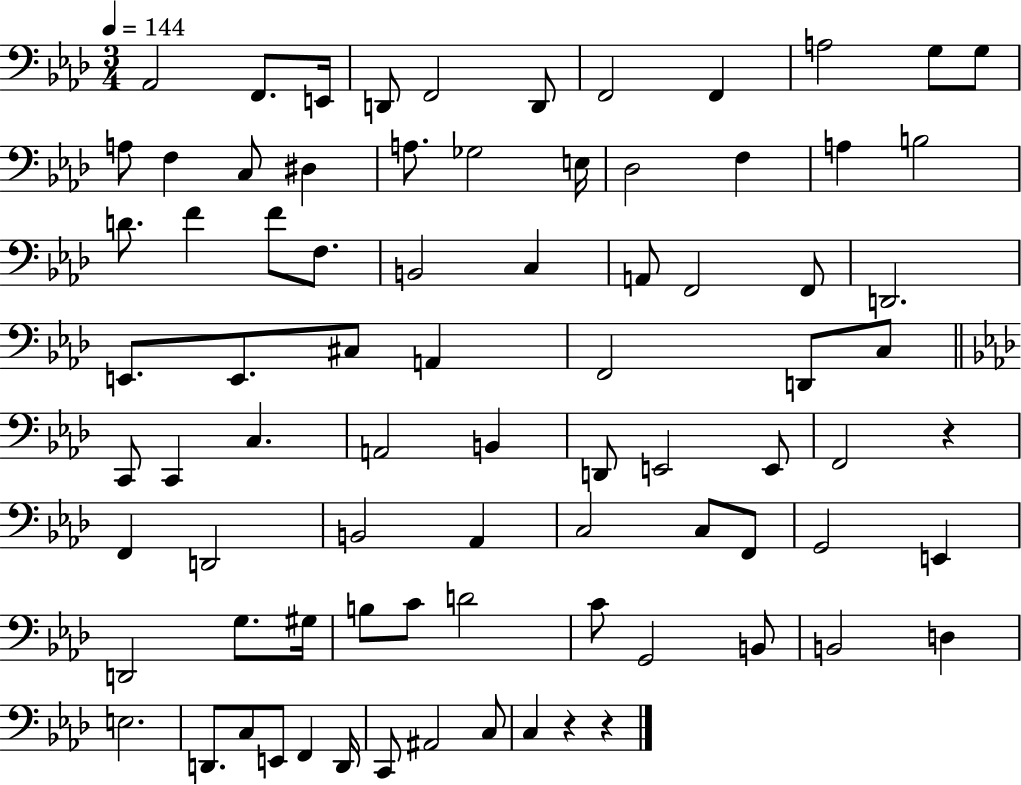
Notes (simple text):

Ab2/h F2/e. E2/s D2/e F2/h D2/e F2/h F2/q A3/h G3/e G3/e A3/e F3/q C3/e D#3/q A3/e. Gb3/h E3/s Db3/h F3/q A3/q B3/h D4/e. F4/q F4/e F3/e. B2/h C3/q A2/e F2/h F2/e D2/h. E2/e. E2/e. C#3/e A2/q F2/h D2/e C3/e C2/e C2/q C3/q. A2/h B2/q D2/e E2/h E2/e F2/h R/q F2/q D2/h B2/h Ab2/q C3/h C3/e F2/e G2/h E2/q D2/h G3/e. G#3/s B3/e C4/e D4/h C4/e G2/h B2/e B2/h D3/q E3/h. D2/e. C3/e E2/e F2/q D2/s C2/e A#2/h C3/e C3/q R/q R/q